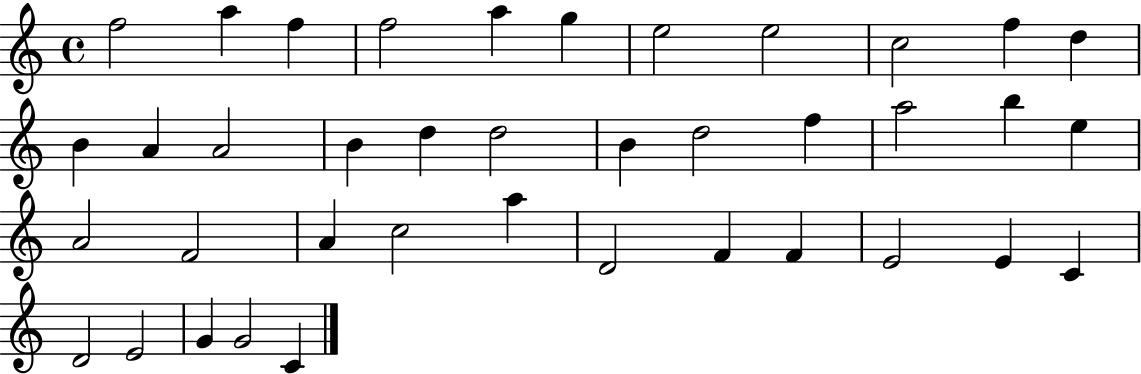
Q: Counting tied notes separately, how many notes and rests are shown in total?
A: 39